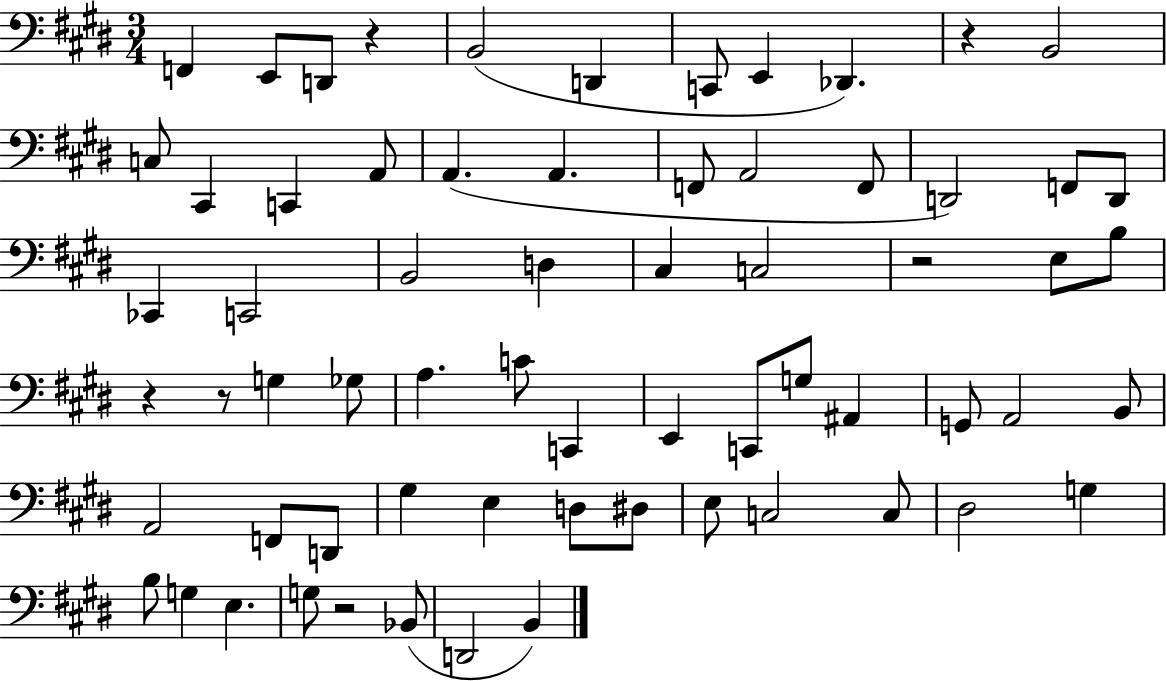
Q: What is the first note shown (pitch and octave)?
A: F2